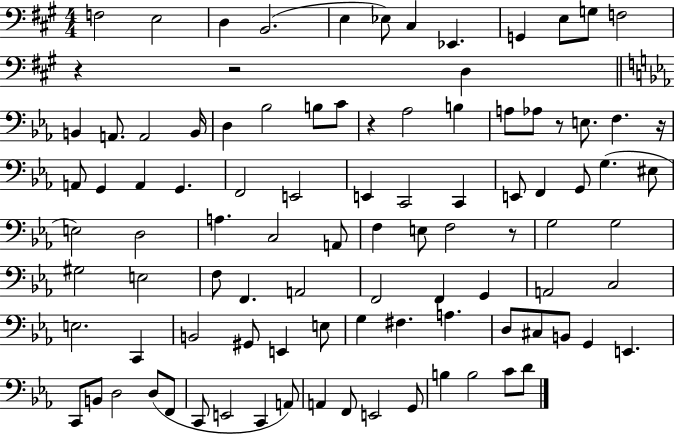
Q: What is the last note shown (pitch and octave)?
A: D4